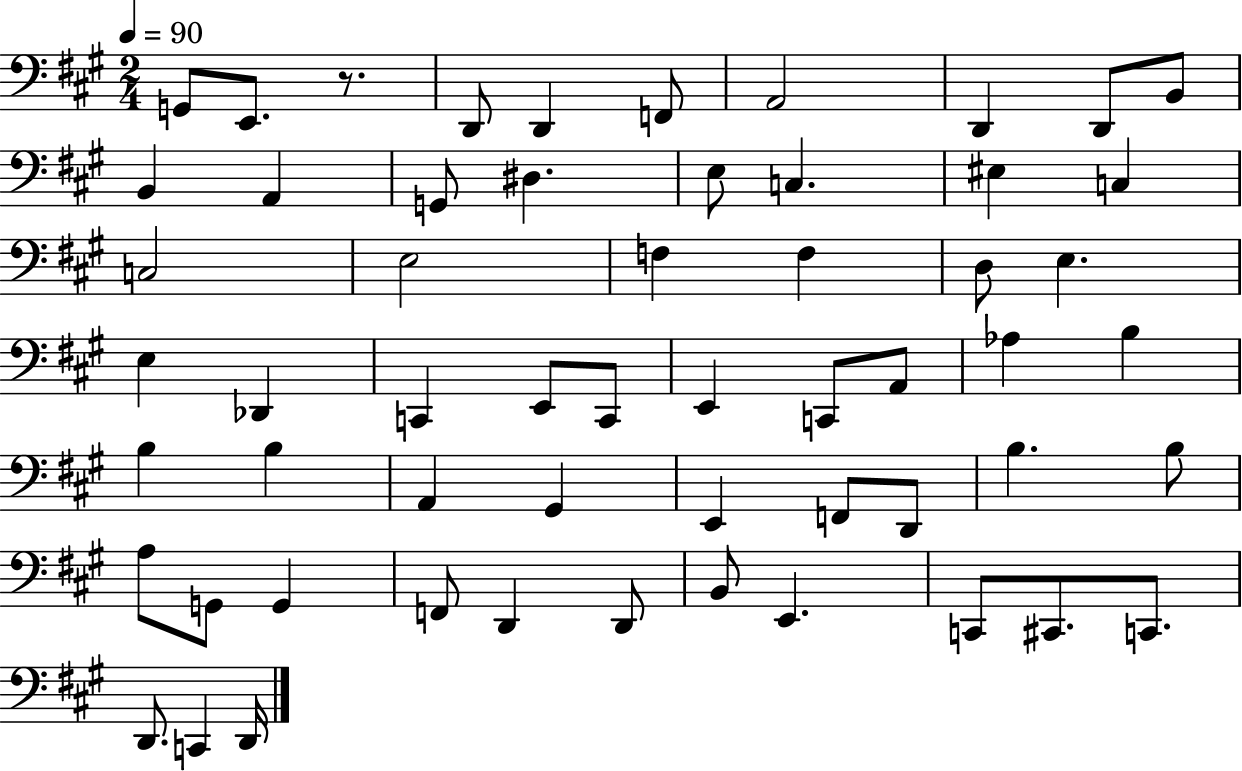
G2/e E2/e. R/e. D2/e D2/q F2/e A2/h D2/q D2/e B2/e B2/q A2/q G2/e D#3/q. E3/e C3/q. E#3/q C3/q C3/h E3/h F3/q F3/q D3/e E3/q. E3/q Db2/q C2/q E2/e C2/e E2/q C2/e A2/e Ab3/q B3/q B3/q B3/q A2/q G#2/q E2/q F2/e D2/e B3/q. B3/e A3/e G2/e G2/q F2/e D2/q D2/e B2/e E2/q. C2/e C#2/e. C2/e. D2/e. C2/q D2/s